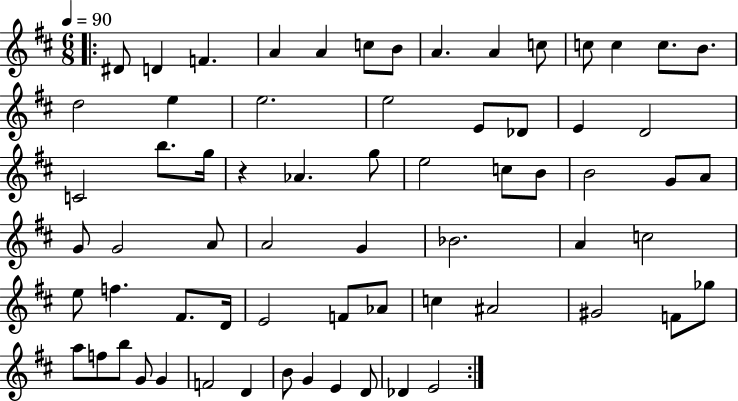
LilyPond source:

{
  \clef treble
  \numericTimeSignature
  \time 6/8
  \key d \major
  \tempo 4 = 90
  \repeat volta 2 { \bar ".|:" dis'8 d'4 f'4. | a'4 a'4 c''8 b'8 | a'4. a'4 c''8 | c''8 c''4 c''8. b'8. | \break d''2 e''4 | e''2. | e''2 e'8 des'8 | e'4 d'2 | \break c'2 b''8. g''16 | r4 aes'4. g''8 | e''2 c''8 b'8 | b'2 g'8 a'8 | \break g'8 g'2 a'8 | a'2 g'4 | bes'2. | a'4 c''2 | \break e''8 f''4. fis'8. d'16 | e'2 f'8 aes'8 | c''4 ais'2 | gis'2 f'8 ges''8 | \break a''8 f''8 b''8 g'8 g'4 | f'2 d'4 | b'8 g'4 e'4 d'8 | des'4 e'2 | \break }
}